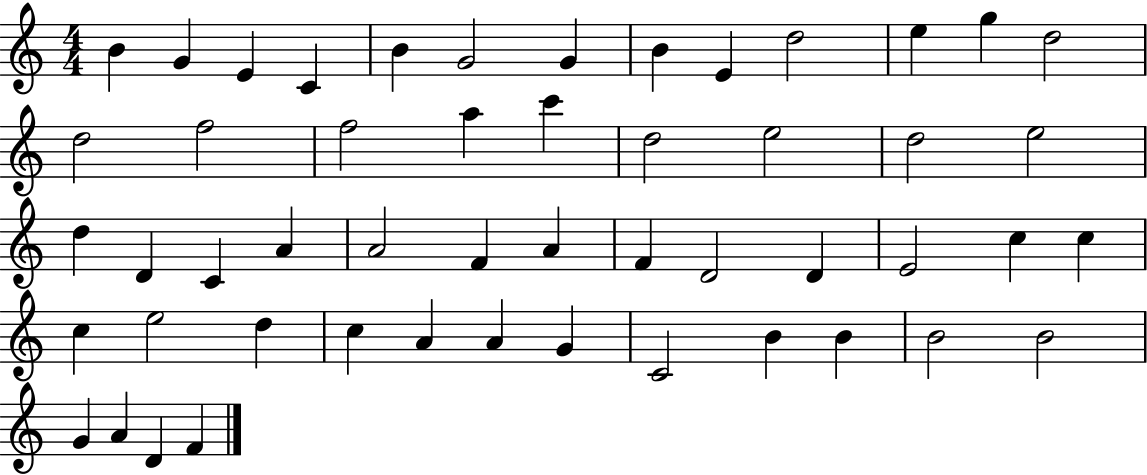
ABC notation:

X:1
T:
M:4/4
L:1/8
K:C
B2 G2 E2 C2 | B2 G4 G2 | B2 E2 d4 | e2 g2 d4 |
d4 f4 | f4 a2 c'2 | d4 e4 | d4 e4 |
d2 D2 C2 A2 | A4 F2 A2 | F2 D4 D2 | E4 c2 c2 |
c2 e4 d2 | c2 A2 A2 G2 | C4 B2 B2 | B4 B4 |
G2 A2 D2 F2 |]